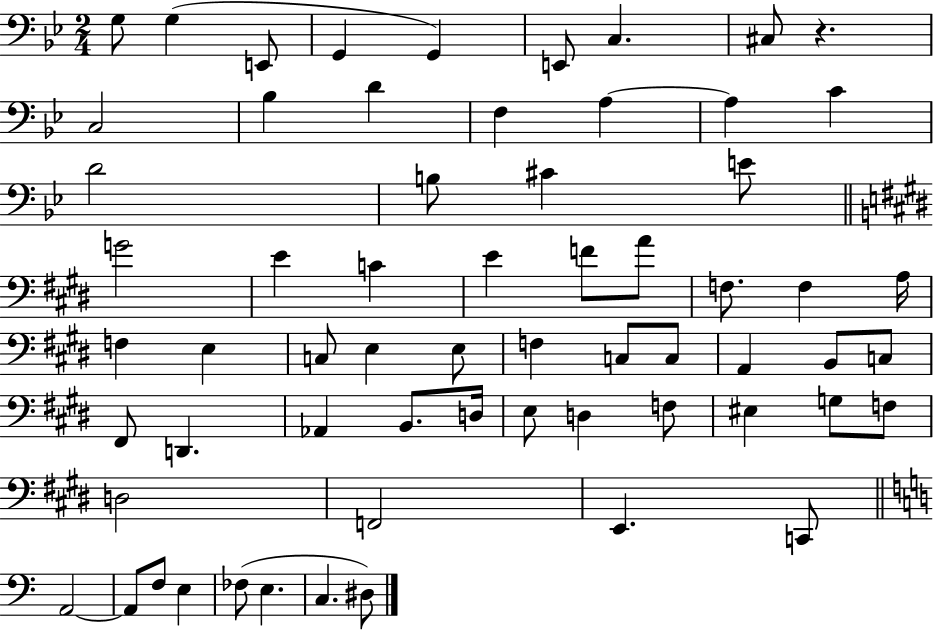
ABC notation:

X:1
T:
M:2/4
L:1/8
K:Bb clef=bass
G, (G,2 =E,, | G,,2 G,,2) | =E,, C,3 | ^C, z3 |
C,4 | B,2 D2 | F,2 A,2- | A,2 C2 |
D4 | =B, ^C2 =E ||
K:E clef=bass
=G4 | E2 =C2 | E2 =F A | =F,3/2 =F,2 A,/2 |
=F,2 E,2 | =C, E,2 E, | =F,2 =C, =C, | A,,2 B,, =C, |
F,, =D,,3 | _A,,2 B,,3/2 =D,/2 | E, =D,2 =F, | ^E,2 =G, =F, |
=D,4 | =F,,4 | E,,3 =C,, ||
K:C clef=bass
A,,4- | A,, F, E,2 | (_F, E,3 | C,3 ^D,) |]